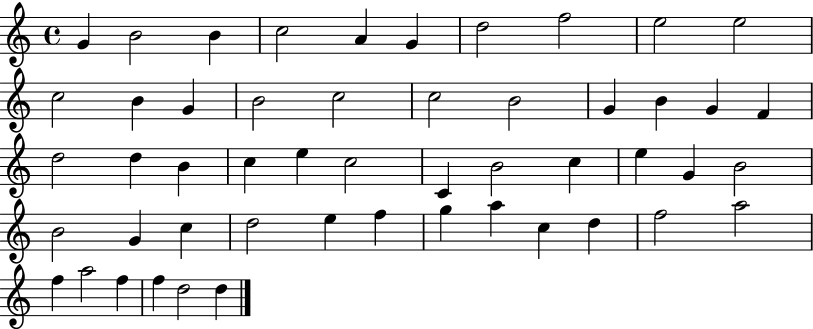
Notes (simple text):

G4/q B4/h B4/q C5/h A4/q G4/q D5/h F5/h E5/h E5/h C5/h B4/q G4/q B4/h C5/h C5/h B4/h G4/q B4/q G4/q F4/q D5/h D5/q B4/q C5/q E5/q C5/h C4/q B4/h C5/q E5/q G4/q B4/h B4/h G4/q C5/q D5/h E5/q F5/q G5/q A5/q C5/q D5/q F5/h A5/h F5/q A5/h F5/q F5/q D5/h D5/q